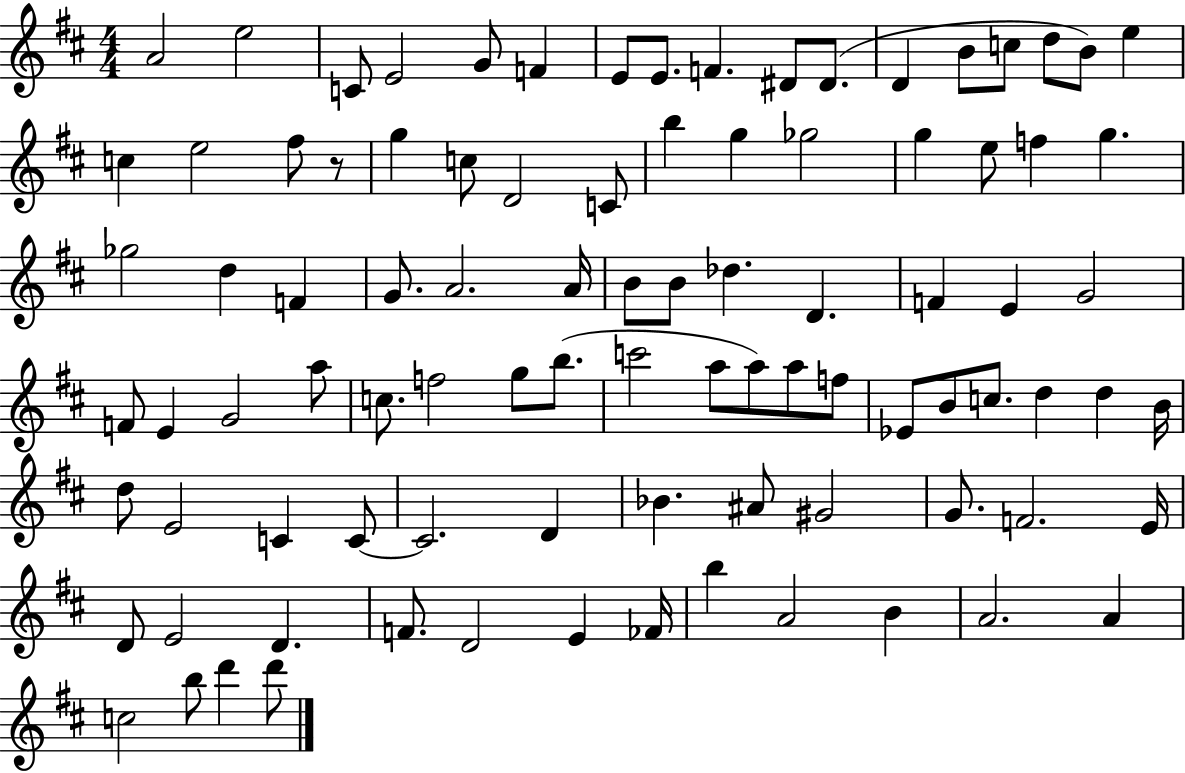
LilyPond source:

{
  \clef treble
  \numericTimeSignature
  \time 4/4
  \key d \major
  a'2 e''2 | c'8 e'2 g'8 f'4 | e'8 e'8. f'4. dis'8 dis'8.( | d'4 b'8 c''8 d''8 b'8) e''4 | \break c''4 e''2 fis''8 r8 | g''4 c''8 d'2 c'8 | b''4 g''4 ges''2 | g''4 e''8 f''4 g''4. | \break ges''2 d''4 f'4 | g'8. a'2. a'16 | b'8 b'8 des''4. d'4. | f'4 e'4 g'2 | \break f'8 e'4 g'2 a''8 | c''8. f''2 g''8 b''8.( | c'''2 a''8 a''8) a''8 f''8 | ees'8 b'8 c''8. d''4 d''4 b'16 | \break d''8 e'2 c'4 c'8~ | c'2. d'4 | bes'4. ais'8 gis'2 | g'8. f'2. e'16 | \break d'8 e'2 d'4. | f'8. d'2 e'4 fes'16 | b''4 a'2 b'4 | a'2. a'4 | \break c''2 b''8 d'''4 d'''8 | \bar "|."
}